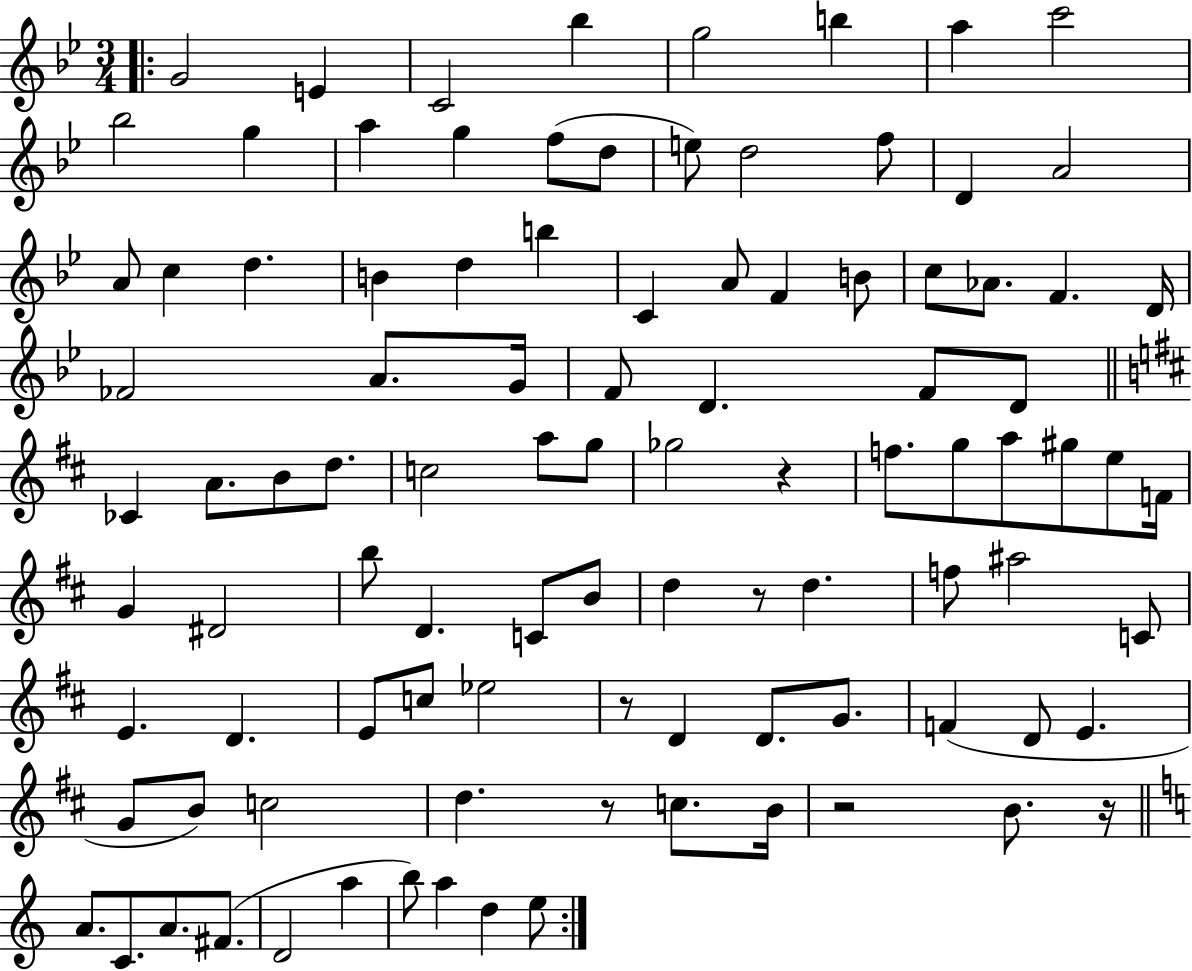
{
  \clef treble
  \numericTimeSignature
  \time 3/4
  \key bes \major
  \repeat volta 2 { \bar ".|:" g'2 e'4 | c'2 bes''4 | g''2 b''4 | a''4 c'''2 | \break bes''2 g''4 | a''4 g''4 f''8( d''8 | e''8) d''2 f''8 | d'4 a'2 | \break a'8 c''4 d''4. | b'4 d''4 b''4 | c'4 a'8 f'4 b'8 | c''8 aes'8. f'4. d'16 | \break fes'2 a'8. g'16 | f'8 d'4. f'8 d'8 | \bar "||" \break \key d \major ces'4 a'8. b'8 d''8. | c''2 a''8 g''8 | ges''2 r4 | f''8. g''8 a''8 gis''8 e''8 f'16 | \break g'4 dis'2 | b''8 d'4. c'8 b'8 | d''4 r8 d''4. | f''8 ais''2 c'8 | \break e'4. d'4. | e'8 c''8 ees''2 | r8 d'4 d'8. g'8. | f'4( d'8 e'4. | \break g'8 b'8) c''2 | d''4. r8 c''8. b'16 | r2 b'8. r16 | \bar "||" \break \key a \minor a'8. c'8. a'8. fis'8.( | d'2 a''4 | b''8) a''4 d''4 e''8 | }
}